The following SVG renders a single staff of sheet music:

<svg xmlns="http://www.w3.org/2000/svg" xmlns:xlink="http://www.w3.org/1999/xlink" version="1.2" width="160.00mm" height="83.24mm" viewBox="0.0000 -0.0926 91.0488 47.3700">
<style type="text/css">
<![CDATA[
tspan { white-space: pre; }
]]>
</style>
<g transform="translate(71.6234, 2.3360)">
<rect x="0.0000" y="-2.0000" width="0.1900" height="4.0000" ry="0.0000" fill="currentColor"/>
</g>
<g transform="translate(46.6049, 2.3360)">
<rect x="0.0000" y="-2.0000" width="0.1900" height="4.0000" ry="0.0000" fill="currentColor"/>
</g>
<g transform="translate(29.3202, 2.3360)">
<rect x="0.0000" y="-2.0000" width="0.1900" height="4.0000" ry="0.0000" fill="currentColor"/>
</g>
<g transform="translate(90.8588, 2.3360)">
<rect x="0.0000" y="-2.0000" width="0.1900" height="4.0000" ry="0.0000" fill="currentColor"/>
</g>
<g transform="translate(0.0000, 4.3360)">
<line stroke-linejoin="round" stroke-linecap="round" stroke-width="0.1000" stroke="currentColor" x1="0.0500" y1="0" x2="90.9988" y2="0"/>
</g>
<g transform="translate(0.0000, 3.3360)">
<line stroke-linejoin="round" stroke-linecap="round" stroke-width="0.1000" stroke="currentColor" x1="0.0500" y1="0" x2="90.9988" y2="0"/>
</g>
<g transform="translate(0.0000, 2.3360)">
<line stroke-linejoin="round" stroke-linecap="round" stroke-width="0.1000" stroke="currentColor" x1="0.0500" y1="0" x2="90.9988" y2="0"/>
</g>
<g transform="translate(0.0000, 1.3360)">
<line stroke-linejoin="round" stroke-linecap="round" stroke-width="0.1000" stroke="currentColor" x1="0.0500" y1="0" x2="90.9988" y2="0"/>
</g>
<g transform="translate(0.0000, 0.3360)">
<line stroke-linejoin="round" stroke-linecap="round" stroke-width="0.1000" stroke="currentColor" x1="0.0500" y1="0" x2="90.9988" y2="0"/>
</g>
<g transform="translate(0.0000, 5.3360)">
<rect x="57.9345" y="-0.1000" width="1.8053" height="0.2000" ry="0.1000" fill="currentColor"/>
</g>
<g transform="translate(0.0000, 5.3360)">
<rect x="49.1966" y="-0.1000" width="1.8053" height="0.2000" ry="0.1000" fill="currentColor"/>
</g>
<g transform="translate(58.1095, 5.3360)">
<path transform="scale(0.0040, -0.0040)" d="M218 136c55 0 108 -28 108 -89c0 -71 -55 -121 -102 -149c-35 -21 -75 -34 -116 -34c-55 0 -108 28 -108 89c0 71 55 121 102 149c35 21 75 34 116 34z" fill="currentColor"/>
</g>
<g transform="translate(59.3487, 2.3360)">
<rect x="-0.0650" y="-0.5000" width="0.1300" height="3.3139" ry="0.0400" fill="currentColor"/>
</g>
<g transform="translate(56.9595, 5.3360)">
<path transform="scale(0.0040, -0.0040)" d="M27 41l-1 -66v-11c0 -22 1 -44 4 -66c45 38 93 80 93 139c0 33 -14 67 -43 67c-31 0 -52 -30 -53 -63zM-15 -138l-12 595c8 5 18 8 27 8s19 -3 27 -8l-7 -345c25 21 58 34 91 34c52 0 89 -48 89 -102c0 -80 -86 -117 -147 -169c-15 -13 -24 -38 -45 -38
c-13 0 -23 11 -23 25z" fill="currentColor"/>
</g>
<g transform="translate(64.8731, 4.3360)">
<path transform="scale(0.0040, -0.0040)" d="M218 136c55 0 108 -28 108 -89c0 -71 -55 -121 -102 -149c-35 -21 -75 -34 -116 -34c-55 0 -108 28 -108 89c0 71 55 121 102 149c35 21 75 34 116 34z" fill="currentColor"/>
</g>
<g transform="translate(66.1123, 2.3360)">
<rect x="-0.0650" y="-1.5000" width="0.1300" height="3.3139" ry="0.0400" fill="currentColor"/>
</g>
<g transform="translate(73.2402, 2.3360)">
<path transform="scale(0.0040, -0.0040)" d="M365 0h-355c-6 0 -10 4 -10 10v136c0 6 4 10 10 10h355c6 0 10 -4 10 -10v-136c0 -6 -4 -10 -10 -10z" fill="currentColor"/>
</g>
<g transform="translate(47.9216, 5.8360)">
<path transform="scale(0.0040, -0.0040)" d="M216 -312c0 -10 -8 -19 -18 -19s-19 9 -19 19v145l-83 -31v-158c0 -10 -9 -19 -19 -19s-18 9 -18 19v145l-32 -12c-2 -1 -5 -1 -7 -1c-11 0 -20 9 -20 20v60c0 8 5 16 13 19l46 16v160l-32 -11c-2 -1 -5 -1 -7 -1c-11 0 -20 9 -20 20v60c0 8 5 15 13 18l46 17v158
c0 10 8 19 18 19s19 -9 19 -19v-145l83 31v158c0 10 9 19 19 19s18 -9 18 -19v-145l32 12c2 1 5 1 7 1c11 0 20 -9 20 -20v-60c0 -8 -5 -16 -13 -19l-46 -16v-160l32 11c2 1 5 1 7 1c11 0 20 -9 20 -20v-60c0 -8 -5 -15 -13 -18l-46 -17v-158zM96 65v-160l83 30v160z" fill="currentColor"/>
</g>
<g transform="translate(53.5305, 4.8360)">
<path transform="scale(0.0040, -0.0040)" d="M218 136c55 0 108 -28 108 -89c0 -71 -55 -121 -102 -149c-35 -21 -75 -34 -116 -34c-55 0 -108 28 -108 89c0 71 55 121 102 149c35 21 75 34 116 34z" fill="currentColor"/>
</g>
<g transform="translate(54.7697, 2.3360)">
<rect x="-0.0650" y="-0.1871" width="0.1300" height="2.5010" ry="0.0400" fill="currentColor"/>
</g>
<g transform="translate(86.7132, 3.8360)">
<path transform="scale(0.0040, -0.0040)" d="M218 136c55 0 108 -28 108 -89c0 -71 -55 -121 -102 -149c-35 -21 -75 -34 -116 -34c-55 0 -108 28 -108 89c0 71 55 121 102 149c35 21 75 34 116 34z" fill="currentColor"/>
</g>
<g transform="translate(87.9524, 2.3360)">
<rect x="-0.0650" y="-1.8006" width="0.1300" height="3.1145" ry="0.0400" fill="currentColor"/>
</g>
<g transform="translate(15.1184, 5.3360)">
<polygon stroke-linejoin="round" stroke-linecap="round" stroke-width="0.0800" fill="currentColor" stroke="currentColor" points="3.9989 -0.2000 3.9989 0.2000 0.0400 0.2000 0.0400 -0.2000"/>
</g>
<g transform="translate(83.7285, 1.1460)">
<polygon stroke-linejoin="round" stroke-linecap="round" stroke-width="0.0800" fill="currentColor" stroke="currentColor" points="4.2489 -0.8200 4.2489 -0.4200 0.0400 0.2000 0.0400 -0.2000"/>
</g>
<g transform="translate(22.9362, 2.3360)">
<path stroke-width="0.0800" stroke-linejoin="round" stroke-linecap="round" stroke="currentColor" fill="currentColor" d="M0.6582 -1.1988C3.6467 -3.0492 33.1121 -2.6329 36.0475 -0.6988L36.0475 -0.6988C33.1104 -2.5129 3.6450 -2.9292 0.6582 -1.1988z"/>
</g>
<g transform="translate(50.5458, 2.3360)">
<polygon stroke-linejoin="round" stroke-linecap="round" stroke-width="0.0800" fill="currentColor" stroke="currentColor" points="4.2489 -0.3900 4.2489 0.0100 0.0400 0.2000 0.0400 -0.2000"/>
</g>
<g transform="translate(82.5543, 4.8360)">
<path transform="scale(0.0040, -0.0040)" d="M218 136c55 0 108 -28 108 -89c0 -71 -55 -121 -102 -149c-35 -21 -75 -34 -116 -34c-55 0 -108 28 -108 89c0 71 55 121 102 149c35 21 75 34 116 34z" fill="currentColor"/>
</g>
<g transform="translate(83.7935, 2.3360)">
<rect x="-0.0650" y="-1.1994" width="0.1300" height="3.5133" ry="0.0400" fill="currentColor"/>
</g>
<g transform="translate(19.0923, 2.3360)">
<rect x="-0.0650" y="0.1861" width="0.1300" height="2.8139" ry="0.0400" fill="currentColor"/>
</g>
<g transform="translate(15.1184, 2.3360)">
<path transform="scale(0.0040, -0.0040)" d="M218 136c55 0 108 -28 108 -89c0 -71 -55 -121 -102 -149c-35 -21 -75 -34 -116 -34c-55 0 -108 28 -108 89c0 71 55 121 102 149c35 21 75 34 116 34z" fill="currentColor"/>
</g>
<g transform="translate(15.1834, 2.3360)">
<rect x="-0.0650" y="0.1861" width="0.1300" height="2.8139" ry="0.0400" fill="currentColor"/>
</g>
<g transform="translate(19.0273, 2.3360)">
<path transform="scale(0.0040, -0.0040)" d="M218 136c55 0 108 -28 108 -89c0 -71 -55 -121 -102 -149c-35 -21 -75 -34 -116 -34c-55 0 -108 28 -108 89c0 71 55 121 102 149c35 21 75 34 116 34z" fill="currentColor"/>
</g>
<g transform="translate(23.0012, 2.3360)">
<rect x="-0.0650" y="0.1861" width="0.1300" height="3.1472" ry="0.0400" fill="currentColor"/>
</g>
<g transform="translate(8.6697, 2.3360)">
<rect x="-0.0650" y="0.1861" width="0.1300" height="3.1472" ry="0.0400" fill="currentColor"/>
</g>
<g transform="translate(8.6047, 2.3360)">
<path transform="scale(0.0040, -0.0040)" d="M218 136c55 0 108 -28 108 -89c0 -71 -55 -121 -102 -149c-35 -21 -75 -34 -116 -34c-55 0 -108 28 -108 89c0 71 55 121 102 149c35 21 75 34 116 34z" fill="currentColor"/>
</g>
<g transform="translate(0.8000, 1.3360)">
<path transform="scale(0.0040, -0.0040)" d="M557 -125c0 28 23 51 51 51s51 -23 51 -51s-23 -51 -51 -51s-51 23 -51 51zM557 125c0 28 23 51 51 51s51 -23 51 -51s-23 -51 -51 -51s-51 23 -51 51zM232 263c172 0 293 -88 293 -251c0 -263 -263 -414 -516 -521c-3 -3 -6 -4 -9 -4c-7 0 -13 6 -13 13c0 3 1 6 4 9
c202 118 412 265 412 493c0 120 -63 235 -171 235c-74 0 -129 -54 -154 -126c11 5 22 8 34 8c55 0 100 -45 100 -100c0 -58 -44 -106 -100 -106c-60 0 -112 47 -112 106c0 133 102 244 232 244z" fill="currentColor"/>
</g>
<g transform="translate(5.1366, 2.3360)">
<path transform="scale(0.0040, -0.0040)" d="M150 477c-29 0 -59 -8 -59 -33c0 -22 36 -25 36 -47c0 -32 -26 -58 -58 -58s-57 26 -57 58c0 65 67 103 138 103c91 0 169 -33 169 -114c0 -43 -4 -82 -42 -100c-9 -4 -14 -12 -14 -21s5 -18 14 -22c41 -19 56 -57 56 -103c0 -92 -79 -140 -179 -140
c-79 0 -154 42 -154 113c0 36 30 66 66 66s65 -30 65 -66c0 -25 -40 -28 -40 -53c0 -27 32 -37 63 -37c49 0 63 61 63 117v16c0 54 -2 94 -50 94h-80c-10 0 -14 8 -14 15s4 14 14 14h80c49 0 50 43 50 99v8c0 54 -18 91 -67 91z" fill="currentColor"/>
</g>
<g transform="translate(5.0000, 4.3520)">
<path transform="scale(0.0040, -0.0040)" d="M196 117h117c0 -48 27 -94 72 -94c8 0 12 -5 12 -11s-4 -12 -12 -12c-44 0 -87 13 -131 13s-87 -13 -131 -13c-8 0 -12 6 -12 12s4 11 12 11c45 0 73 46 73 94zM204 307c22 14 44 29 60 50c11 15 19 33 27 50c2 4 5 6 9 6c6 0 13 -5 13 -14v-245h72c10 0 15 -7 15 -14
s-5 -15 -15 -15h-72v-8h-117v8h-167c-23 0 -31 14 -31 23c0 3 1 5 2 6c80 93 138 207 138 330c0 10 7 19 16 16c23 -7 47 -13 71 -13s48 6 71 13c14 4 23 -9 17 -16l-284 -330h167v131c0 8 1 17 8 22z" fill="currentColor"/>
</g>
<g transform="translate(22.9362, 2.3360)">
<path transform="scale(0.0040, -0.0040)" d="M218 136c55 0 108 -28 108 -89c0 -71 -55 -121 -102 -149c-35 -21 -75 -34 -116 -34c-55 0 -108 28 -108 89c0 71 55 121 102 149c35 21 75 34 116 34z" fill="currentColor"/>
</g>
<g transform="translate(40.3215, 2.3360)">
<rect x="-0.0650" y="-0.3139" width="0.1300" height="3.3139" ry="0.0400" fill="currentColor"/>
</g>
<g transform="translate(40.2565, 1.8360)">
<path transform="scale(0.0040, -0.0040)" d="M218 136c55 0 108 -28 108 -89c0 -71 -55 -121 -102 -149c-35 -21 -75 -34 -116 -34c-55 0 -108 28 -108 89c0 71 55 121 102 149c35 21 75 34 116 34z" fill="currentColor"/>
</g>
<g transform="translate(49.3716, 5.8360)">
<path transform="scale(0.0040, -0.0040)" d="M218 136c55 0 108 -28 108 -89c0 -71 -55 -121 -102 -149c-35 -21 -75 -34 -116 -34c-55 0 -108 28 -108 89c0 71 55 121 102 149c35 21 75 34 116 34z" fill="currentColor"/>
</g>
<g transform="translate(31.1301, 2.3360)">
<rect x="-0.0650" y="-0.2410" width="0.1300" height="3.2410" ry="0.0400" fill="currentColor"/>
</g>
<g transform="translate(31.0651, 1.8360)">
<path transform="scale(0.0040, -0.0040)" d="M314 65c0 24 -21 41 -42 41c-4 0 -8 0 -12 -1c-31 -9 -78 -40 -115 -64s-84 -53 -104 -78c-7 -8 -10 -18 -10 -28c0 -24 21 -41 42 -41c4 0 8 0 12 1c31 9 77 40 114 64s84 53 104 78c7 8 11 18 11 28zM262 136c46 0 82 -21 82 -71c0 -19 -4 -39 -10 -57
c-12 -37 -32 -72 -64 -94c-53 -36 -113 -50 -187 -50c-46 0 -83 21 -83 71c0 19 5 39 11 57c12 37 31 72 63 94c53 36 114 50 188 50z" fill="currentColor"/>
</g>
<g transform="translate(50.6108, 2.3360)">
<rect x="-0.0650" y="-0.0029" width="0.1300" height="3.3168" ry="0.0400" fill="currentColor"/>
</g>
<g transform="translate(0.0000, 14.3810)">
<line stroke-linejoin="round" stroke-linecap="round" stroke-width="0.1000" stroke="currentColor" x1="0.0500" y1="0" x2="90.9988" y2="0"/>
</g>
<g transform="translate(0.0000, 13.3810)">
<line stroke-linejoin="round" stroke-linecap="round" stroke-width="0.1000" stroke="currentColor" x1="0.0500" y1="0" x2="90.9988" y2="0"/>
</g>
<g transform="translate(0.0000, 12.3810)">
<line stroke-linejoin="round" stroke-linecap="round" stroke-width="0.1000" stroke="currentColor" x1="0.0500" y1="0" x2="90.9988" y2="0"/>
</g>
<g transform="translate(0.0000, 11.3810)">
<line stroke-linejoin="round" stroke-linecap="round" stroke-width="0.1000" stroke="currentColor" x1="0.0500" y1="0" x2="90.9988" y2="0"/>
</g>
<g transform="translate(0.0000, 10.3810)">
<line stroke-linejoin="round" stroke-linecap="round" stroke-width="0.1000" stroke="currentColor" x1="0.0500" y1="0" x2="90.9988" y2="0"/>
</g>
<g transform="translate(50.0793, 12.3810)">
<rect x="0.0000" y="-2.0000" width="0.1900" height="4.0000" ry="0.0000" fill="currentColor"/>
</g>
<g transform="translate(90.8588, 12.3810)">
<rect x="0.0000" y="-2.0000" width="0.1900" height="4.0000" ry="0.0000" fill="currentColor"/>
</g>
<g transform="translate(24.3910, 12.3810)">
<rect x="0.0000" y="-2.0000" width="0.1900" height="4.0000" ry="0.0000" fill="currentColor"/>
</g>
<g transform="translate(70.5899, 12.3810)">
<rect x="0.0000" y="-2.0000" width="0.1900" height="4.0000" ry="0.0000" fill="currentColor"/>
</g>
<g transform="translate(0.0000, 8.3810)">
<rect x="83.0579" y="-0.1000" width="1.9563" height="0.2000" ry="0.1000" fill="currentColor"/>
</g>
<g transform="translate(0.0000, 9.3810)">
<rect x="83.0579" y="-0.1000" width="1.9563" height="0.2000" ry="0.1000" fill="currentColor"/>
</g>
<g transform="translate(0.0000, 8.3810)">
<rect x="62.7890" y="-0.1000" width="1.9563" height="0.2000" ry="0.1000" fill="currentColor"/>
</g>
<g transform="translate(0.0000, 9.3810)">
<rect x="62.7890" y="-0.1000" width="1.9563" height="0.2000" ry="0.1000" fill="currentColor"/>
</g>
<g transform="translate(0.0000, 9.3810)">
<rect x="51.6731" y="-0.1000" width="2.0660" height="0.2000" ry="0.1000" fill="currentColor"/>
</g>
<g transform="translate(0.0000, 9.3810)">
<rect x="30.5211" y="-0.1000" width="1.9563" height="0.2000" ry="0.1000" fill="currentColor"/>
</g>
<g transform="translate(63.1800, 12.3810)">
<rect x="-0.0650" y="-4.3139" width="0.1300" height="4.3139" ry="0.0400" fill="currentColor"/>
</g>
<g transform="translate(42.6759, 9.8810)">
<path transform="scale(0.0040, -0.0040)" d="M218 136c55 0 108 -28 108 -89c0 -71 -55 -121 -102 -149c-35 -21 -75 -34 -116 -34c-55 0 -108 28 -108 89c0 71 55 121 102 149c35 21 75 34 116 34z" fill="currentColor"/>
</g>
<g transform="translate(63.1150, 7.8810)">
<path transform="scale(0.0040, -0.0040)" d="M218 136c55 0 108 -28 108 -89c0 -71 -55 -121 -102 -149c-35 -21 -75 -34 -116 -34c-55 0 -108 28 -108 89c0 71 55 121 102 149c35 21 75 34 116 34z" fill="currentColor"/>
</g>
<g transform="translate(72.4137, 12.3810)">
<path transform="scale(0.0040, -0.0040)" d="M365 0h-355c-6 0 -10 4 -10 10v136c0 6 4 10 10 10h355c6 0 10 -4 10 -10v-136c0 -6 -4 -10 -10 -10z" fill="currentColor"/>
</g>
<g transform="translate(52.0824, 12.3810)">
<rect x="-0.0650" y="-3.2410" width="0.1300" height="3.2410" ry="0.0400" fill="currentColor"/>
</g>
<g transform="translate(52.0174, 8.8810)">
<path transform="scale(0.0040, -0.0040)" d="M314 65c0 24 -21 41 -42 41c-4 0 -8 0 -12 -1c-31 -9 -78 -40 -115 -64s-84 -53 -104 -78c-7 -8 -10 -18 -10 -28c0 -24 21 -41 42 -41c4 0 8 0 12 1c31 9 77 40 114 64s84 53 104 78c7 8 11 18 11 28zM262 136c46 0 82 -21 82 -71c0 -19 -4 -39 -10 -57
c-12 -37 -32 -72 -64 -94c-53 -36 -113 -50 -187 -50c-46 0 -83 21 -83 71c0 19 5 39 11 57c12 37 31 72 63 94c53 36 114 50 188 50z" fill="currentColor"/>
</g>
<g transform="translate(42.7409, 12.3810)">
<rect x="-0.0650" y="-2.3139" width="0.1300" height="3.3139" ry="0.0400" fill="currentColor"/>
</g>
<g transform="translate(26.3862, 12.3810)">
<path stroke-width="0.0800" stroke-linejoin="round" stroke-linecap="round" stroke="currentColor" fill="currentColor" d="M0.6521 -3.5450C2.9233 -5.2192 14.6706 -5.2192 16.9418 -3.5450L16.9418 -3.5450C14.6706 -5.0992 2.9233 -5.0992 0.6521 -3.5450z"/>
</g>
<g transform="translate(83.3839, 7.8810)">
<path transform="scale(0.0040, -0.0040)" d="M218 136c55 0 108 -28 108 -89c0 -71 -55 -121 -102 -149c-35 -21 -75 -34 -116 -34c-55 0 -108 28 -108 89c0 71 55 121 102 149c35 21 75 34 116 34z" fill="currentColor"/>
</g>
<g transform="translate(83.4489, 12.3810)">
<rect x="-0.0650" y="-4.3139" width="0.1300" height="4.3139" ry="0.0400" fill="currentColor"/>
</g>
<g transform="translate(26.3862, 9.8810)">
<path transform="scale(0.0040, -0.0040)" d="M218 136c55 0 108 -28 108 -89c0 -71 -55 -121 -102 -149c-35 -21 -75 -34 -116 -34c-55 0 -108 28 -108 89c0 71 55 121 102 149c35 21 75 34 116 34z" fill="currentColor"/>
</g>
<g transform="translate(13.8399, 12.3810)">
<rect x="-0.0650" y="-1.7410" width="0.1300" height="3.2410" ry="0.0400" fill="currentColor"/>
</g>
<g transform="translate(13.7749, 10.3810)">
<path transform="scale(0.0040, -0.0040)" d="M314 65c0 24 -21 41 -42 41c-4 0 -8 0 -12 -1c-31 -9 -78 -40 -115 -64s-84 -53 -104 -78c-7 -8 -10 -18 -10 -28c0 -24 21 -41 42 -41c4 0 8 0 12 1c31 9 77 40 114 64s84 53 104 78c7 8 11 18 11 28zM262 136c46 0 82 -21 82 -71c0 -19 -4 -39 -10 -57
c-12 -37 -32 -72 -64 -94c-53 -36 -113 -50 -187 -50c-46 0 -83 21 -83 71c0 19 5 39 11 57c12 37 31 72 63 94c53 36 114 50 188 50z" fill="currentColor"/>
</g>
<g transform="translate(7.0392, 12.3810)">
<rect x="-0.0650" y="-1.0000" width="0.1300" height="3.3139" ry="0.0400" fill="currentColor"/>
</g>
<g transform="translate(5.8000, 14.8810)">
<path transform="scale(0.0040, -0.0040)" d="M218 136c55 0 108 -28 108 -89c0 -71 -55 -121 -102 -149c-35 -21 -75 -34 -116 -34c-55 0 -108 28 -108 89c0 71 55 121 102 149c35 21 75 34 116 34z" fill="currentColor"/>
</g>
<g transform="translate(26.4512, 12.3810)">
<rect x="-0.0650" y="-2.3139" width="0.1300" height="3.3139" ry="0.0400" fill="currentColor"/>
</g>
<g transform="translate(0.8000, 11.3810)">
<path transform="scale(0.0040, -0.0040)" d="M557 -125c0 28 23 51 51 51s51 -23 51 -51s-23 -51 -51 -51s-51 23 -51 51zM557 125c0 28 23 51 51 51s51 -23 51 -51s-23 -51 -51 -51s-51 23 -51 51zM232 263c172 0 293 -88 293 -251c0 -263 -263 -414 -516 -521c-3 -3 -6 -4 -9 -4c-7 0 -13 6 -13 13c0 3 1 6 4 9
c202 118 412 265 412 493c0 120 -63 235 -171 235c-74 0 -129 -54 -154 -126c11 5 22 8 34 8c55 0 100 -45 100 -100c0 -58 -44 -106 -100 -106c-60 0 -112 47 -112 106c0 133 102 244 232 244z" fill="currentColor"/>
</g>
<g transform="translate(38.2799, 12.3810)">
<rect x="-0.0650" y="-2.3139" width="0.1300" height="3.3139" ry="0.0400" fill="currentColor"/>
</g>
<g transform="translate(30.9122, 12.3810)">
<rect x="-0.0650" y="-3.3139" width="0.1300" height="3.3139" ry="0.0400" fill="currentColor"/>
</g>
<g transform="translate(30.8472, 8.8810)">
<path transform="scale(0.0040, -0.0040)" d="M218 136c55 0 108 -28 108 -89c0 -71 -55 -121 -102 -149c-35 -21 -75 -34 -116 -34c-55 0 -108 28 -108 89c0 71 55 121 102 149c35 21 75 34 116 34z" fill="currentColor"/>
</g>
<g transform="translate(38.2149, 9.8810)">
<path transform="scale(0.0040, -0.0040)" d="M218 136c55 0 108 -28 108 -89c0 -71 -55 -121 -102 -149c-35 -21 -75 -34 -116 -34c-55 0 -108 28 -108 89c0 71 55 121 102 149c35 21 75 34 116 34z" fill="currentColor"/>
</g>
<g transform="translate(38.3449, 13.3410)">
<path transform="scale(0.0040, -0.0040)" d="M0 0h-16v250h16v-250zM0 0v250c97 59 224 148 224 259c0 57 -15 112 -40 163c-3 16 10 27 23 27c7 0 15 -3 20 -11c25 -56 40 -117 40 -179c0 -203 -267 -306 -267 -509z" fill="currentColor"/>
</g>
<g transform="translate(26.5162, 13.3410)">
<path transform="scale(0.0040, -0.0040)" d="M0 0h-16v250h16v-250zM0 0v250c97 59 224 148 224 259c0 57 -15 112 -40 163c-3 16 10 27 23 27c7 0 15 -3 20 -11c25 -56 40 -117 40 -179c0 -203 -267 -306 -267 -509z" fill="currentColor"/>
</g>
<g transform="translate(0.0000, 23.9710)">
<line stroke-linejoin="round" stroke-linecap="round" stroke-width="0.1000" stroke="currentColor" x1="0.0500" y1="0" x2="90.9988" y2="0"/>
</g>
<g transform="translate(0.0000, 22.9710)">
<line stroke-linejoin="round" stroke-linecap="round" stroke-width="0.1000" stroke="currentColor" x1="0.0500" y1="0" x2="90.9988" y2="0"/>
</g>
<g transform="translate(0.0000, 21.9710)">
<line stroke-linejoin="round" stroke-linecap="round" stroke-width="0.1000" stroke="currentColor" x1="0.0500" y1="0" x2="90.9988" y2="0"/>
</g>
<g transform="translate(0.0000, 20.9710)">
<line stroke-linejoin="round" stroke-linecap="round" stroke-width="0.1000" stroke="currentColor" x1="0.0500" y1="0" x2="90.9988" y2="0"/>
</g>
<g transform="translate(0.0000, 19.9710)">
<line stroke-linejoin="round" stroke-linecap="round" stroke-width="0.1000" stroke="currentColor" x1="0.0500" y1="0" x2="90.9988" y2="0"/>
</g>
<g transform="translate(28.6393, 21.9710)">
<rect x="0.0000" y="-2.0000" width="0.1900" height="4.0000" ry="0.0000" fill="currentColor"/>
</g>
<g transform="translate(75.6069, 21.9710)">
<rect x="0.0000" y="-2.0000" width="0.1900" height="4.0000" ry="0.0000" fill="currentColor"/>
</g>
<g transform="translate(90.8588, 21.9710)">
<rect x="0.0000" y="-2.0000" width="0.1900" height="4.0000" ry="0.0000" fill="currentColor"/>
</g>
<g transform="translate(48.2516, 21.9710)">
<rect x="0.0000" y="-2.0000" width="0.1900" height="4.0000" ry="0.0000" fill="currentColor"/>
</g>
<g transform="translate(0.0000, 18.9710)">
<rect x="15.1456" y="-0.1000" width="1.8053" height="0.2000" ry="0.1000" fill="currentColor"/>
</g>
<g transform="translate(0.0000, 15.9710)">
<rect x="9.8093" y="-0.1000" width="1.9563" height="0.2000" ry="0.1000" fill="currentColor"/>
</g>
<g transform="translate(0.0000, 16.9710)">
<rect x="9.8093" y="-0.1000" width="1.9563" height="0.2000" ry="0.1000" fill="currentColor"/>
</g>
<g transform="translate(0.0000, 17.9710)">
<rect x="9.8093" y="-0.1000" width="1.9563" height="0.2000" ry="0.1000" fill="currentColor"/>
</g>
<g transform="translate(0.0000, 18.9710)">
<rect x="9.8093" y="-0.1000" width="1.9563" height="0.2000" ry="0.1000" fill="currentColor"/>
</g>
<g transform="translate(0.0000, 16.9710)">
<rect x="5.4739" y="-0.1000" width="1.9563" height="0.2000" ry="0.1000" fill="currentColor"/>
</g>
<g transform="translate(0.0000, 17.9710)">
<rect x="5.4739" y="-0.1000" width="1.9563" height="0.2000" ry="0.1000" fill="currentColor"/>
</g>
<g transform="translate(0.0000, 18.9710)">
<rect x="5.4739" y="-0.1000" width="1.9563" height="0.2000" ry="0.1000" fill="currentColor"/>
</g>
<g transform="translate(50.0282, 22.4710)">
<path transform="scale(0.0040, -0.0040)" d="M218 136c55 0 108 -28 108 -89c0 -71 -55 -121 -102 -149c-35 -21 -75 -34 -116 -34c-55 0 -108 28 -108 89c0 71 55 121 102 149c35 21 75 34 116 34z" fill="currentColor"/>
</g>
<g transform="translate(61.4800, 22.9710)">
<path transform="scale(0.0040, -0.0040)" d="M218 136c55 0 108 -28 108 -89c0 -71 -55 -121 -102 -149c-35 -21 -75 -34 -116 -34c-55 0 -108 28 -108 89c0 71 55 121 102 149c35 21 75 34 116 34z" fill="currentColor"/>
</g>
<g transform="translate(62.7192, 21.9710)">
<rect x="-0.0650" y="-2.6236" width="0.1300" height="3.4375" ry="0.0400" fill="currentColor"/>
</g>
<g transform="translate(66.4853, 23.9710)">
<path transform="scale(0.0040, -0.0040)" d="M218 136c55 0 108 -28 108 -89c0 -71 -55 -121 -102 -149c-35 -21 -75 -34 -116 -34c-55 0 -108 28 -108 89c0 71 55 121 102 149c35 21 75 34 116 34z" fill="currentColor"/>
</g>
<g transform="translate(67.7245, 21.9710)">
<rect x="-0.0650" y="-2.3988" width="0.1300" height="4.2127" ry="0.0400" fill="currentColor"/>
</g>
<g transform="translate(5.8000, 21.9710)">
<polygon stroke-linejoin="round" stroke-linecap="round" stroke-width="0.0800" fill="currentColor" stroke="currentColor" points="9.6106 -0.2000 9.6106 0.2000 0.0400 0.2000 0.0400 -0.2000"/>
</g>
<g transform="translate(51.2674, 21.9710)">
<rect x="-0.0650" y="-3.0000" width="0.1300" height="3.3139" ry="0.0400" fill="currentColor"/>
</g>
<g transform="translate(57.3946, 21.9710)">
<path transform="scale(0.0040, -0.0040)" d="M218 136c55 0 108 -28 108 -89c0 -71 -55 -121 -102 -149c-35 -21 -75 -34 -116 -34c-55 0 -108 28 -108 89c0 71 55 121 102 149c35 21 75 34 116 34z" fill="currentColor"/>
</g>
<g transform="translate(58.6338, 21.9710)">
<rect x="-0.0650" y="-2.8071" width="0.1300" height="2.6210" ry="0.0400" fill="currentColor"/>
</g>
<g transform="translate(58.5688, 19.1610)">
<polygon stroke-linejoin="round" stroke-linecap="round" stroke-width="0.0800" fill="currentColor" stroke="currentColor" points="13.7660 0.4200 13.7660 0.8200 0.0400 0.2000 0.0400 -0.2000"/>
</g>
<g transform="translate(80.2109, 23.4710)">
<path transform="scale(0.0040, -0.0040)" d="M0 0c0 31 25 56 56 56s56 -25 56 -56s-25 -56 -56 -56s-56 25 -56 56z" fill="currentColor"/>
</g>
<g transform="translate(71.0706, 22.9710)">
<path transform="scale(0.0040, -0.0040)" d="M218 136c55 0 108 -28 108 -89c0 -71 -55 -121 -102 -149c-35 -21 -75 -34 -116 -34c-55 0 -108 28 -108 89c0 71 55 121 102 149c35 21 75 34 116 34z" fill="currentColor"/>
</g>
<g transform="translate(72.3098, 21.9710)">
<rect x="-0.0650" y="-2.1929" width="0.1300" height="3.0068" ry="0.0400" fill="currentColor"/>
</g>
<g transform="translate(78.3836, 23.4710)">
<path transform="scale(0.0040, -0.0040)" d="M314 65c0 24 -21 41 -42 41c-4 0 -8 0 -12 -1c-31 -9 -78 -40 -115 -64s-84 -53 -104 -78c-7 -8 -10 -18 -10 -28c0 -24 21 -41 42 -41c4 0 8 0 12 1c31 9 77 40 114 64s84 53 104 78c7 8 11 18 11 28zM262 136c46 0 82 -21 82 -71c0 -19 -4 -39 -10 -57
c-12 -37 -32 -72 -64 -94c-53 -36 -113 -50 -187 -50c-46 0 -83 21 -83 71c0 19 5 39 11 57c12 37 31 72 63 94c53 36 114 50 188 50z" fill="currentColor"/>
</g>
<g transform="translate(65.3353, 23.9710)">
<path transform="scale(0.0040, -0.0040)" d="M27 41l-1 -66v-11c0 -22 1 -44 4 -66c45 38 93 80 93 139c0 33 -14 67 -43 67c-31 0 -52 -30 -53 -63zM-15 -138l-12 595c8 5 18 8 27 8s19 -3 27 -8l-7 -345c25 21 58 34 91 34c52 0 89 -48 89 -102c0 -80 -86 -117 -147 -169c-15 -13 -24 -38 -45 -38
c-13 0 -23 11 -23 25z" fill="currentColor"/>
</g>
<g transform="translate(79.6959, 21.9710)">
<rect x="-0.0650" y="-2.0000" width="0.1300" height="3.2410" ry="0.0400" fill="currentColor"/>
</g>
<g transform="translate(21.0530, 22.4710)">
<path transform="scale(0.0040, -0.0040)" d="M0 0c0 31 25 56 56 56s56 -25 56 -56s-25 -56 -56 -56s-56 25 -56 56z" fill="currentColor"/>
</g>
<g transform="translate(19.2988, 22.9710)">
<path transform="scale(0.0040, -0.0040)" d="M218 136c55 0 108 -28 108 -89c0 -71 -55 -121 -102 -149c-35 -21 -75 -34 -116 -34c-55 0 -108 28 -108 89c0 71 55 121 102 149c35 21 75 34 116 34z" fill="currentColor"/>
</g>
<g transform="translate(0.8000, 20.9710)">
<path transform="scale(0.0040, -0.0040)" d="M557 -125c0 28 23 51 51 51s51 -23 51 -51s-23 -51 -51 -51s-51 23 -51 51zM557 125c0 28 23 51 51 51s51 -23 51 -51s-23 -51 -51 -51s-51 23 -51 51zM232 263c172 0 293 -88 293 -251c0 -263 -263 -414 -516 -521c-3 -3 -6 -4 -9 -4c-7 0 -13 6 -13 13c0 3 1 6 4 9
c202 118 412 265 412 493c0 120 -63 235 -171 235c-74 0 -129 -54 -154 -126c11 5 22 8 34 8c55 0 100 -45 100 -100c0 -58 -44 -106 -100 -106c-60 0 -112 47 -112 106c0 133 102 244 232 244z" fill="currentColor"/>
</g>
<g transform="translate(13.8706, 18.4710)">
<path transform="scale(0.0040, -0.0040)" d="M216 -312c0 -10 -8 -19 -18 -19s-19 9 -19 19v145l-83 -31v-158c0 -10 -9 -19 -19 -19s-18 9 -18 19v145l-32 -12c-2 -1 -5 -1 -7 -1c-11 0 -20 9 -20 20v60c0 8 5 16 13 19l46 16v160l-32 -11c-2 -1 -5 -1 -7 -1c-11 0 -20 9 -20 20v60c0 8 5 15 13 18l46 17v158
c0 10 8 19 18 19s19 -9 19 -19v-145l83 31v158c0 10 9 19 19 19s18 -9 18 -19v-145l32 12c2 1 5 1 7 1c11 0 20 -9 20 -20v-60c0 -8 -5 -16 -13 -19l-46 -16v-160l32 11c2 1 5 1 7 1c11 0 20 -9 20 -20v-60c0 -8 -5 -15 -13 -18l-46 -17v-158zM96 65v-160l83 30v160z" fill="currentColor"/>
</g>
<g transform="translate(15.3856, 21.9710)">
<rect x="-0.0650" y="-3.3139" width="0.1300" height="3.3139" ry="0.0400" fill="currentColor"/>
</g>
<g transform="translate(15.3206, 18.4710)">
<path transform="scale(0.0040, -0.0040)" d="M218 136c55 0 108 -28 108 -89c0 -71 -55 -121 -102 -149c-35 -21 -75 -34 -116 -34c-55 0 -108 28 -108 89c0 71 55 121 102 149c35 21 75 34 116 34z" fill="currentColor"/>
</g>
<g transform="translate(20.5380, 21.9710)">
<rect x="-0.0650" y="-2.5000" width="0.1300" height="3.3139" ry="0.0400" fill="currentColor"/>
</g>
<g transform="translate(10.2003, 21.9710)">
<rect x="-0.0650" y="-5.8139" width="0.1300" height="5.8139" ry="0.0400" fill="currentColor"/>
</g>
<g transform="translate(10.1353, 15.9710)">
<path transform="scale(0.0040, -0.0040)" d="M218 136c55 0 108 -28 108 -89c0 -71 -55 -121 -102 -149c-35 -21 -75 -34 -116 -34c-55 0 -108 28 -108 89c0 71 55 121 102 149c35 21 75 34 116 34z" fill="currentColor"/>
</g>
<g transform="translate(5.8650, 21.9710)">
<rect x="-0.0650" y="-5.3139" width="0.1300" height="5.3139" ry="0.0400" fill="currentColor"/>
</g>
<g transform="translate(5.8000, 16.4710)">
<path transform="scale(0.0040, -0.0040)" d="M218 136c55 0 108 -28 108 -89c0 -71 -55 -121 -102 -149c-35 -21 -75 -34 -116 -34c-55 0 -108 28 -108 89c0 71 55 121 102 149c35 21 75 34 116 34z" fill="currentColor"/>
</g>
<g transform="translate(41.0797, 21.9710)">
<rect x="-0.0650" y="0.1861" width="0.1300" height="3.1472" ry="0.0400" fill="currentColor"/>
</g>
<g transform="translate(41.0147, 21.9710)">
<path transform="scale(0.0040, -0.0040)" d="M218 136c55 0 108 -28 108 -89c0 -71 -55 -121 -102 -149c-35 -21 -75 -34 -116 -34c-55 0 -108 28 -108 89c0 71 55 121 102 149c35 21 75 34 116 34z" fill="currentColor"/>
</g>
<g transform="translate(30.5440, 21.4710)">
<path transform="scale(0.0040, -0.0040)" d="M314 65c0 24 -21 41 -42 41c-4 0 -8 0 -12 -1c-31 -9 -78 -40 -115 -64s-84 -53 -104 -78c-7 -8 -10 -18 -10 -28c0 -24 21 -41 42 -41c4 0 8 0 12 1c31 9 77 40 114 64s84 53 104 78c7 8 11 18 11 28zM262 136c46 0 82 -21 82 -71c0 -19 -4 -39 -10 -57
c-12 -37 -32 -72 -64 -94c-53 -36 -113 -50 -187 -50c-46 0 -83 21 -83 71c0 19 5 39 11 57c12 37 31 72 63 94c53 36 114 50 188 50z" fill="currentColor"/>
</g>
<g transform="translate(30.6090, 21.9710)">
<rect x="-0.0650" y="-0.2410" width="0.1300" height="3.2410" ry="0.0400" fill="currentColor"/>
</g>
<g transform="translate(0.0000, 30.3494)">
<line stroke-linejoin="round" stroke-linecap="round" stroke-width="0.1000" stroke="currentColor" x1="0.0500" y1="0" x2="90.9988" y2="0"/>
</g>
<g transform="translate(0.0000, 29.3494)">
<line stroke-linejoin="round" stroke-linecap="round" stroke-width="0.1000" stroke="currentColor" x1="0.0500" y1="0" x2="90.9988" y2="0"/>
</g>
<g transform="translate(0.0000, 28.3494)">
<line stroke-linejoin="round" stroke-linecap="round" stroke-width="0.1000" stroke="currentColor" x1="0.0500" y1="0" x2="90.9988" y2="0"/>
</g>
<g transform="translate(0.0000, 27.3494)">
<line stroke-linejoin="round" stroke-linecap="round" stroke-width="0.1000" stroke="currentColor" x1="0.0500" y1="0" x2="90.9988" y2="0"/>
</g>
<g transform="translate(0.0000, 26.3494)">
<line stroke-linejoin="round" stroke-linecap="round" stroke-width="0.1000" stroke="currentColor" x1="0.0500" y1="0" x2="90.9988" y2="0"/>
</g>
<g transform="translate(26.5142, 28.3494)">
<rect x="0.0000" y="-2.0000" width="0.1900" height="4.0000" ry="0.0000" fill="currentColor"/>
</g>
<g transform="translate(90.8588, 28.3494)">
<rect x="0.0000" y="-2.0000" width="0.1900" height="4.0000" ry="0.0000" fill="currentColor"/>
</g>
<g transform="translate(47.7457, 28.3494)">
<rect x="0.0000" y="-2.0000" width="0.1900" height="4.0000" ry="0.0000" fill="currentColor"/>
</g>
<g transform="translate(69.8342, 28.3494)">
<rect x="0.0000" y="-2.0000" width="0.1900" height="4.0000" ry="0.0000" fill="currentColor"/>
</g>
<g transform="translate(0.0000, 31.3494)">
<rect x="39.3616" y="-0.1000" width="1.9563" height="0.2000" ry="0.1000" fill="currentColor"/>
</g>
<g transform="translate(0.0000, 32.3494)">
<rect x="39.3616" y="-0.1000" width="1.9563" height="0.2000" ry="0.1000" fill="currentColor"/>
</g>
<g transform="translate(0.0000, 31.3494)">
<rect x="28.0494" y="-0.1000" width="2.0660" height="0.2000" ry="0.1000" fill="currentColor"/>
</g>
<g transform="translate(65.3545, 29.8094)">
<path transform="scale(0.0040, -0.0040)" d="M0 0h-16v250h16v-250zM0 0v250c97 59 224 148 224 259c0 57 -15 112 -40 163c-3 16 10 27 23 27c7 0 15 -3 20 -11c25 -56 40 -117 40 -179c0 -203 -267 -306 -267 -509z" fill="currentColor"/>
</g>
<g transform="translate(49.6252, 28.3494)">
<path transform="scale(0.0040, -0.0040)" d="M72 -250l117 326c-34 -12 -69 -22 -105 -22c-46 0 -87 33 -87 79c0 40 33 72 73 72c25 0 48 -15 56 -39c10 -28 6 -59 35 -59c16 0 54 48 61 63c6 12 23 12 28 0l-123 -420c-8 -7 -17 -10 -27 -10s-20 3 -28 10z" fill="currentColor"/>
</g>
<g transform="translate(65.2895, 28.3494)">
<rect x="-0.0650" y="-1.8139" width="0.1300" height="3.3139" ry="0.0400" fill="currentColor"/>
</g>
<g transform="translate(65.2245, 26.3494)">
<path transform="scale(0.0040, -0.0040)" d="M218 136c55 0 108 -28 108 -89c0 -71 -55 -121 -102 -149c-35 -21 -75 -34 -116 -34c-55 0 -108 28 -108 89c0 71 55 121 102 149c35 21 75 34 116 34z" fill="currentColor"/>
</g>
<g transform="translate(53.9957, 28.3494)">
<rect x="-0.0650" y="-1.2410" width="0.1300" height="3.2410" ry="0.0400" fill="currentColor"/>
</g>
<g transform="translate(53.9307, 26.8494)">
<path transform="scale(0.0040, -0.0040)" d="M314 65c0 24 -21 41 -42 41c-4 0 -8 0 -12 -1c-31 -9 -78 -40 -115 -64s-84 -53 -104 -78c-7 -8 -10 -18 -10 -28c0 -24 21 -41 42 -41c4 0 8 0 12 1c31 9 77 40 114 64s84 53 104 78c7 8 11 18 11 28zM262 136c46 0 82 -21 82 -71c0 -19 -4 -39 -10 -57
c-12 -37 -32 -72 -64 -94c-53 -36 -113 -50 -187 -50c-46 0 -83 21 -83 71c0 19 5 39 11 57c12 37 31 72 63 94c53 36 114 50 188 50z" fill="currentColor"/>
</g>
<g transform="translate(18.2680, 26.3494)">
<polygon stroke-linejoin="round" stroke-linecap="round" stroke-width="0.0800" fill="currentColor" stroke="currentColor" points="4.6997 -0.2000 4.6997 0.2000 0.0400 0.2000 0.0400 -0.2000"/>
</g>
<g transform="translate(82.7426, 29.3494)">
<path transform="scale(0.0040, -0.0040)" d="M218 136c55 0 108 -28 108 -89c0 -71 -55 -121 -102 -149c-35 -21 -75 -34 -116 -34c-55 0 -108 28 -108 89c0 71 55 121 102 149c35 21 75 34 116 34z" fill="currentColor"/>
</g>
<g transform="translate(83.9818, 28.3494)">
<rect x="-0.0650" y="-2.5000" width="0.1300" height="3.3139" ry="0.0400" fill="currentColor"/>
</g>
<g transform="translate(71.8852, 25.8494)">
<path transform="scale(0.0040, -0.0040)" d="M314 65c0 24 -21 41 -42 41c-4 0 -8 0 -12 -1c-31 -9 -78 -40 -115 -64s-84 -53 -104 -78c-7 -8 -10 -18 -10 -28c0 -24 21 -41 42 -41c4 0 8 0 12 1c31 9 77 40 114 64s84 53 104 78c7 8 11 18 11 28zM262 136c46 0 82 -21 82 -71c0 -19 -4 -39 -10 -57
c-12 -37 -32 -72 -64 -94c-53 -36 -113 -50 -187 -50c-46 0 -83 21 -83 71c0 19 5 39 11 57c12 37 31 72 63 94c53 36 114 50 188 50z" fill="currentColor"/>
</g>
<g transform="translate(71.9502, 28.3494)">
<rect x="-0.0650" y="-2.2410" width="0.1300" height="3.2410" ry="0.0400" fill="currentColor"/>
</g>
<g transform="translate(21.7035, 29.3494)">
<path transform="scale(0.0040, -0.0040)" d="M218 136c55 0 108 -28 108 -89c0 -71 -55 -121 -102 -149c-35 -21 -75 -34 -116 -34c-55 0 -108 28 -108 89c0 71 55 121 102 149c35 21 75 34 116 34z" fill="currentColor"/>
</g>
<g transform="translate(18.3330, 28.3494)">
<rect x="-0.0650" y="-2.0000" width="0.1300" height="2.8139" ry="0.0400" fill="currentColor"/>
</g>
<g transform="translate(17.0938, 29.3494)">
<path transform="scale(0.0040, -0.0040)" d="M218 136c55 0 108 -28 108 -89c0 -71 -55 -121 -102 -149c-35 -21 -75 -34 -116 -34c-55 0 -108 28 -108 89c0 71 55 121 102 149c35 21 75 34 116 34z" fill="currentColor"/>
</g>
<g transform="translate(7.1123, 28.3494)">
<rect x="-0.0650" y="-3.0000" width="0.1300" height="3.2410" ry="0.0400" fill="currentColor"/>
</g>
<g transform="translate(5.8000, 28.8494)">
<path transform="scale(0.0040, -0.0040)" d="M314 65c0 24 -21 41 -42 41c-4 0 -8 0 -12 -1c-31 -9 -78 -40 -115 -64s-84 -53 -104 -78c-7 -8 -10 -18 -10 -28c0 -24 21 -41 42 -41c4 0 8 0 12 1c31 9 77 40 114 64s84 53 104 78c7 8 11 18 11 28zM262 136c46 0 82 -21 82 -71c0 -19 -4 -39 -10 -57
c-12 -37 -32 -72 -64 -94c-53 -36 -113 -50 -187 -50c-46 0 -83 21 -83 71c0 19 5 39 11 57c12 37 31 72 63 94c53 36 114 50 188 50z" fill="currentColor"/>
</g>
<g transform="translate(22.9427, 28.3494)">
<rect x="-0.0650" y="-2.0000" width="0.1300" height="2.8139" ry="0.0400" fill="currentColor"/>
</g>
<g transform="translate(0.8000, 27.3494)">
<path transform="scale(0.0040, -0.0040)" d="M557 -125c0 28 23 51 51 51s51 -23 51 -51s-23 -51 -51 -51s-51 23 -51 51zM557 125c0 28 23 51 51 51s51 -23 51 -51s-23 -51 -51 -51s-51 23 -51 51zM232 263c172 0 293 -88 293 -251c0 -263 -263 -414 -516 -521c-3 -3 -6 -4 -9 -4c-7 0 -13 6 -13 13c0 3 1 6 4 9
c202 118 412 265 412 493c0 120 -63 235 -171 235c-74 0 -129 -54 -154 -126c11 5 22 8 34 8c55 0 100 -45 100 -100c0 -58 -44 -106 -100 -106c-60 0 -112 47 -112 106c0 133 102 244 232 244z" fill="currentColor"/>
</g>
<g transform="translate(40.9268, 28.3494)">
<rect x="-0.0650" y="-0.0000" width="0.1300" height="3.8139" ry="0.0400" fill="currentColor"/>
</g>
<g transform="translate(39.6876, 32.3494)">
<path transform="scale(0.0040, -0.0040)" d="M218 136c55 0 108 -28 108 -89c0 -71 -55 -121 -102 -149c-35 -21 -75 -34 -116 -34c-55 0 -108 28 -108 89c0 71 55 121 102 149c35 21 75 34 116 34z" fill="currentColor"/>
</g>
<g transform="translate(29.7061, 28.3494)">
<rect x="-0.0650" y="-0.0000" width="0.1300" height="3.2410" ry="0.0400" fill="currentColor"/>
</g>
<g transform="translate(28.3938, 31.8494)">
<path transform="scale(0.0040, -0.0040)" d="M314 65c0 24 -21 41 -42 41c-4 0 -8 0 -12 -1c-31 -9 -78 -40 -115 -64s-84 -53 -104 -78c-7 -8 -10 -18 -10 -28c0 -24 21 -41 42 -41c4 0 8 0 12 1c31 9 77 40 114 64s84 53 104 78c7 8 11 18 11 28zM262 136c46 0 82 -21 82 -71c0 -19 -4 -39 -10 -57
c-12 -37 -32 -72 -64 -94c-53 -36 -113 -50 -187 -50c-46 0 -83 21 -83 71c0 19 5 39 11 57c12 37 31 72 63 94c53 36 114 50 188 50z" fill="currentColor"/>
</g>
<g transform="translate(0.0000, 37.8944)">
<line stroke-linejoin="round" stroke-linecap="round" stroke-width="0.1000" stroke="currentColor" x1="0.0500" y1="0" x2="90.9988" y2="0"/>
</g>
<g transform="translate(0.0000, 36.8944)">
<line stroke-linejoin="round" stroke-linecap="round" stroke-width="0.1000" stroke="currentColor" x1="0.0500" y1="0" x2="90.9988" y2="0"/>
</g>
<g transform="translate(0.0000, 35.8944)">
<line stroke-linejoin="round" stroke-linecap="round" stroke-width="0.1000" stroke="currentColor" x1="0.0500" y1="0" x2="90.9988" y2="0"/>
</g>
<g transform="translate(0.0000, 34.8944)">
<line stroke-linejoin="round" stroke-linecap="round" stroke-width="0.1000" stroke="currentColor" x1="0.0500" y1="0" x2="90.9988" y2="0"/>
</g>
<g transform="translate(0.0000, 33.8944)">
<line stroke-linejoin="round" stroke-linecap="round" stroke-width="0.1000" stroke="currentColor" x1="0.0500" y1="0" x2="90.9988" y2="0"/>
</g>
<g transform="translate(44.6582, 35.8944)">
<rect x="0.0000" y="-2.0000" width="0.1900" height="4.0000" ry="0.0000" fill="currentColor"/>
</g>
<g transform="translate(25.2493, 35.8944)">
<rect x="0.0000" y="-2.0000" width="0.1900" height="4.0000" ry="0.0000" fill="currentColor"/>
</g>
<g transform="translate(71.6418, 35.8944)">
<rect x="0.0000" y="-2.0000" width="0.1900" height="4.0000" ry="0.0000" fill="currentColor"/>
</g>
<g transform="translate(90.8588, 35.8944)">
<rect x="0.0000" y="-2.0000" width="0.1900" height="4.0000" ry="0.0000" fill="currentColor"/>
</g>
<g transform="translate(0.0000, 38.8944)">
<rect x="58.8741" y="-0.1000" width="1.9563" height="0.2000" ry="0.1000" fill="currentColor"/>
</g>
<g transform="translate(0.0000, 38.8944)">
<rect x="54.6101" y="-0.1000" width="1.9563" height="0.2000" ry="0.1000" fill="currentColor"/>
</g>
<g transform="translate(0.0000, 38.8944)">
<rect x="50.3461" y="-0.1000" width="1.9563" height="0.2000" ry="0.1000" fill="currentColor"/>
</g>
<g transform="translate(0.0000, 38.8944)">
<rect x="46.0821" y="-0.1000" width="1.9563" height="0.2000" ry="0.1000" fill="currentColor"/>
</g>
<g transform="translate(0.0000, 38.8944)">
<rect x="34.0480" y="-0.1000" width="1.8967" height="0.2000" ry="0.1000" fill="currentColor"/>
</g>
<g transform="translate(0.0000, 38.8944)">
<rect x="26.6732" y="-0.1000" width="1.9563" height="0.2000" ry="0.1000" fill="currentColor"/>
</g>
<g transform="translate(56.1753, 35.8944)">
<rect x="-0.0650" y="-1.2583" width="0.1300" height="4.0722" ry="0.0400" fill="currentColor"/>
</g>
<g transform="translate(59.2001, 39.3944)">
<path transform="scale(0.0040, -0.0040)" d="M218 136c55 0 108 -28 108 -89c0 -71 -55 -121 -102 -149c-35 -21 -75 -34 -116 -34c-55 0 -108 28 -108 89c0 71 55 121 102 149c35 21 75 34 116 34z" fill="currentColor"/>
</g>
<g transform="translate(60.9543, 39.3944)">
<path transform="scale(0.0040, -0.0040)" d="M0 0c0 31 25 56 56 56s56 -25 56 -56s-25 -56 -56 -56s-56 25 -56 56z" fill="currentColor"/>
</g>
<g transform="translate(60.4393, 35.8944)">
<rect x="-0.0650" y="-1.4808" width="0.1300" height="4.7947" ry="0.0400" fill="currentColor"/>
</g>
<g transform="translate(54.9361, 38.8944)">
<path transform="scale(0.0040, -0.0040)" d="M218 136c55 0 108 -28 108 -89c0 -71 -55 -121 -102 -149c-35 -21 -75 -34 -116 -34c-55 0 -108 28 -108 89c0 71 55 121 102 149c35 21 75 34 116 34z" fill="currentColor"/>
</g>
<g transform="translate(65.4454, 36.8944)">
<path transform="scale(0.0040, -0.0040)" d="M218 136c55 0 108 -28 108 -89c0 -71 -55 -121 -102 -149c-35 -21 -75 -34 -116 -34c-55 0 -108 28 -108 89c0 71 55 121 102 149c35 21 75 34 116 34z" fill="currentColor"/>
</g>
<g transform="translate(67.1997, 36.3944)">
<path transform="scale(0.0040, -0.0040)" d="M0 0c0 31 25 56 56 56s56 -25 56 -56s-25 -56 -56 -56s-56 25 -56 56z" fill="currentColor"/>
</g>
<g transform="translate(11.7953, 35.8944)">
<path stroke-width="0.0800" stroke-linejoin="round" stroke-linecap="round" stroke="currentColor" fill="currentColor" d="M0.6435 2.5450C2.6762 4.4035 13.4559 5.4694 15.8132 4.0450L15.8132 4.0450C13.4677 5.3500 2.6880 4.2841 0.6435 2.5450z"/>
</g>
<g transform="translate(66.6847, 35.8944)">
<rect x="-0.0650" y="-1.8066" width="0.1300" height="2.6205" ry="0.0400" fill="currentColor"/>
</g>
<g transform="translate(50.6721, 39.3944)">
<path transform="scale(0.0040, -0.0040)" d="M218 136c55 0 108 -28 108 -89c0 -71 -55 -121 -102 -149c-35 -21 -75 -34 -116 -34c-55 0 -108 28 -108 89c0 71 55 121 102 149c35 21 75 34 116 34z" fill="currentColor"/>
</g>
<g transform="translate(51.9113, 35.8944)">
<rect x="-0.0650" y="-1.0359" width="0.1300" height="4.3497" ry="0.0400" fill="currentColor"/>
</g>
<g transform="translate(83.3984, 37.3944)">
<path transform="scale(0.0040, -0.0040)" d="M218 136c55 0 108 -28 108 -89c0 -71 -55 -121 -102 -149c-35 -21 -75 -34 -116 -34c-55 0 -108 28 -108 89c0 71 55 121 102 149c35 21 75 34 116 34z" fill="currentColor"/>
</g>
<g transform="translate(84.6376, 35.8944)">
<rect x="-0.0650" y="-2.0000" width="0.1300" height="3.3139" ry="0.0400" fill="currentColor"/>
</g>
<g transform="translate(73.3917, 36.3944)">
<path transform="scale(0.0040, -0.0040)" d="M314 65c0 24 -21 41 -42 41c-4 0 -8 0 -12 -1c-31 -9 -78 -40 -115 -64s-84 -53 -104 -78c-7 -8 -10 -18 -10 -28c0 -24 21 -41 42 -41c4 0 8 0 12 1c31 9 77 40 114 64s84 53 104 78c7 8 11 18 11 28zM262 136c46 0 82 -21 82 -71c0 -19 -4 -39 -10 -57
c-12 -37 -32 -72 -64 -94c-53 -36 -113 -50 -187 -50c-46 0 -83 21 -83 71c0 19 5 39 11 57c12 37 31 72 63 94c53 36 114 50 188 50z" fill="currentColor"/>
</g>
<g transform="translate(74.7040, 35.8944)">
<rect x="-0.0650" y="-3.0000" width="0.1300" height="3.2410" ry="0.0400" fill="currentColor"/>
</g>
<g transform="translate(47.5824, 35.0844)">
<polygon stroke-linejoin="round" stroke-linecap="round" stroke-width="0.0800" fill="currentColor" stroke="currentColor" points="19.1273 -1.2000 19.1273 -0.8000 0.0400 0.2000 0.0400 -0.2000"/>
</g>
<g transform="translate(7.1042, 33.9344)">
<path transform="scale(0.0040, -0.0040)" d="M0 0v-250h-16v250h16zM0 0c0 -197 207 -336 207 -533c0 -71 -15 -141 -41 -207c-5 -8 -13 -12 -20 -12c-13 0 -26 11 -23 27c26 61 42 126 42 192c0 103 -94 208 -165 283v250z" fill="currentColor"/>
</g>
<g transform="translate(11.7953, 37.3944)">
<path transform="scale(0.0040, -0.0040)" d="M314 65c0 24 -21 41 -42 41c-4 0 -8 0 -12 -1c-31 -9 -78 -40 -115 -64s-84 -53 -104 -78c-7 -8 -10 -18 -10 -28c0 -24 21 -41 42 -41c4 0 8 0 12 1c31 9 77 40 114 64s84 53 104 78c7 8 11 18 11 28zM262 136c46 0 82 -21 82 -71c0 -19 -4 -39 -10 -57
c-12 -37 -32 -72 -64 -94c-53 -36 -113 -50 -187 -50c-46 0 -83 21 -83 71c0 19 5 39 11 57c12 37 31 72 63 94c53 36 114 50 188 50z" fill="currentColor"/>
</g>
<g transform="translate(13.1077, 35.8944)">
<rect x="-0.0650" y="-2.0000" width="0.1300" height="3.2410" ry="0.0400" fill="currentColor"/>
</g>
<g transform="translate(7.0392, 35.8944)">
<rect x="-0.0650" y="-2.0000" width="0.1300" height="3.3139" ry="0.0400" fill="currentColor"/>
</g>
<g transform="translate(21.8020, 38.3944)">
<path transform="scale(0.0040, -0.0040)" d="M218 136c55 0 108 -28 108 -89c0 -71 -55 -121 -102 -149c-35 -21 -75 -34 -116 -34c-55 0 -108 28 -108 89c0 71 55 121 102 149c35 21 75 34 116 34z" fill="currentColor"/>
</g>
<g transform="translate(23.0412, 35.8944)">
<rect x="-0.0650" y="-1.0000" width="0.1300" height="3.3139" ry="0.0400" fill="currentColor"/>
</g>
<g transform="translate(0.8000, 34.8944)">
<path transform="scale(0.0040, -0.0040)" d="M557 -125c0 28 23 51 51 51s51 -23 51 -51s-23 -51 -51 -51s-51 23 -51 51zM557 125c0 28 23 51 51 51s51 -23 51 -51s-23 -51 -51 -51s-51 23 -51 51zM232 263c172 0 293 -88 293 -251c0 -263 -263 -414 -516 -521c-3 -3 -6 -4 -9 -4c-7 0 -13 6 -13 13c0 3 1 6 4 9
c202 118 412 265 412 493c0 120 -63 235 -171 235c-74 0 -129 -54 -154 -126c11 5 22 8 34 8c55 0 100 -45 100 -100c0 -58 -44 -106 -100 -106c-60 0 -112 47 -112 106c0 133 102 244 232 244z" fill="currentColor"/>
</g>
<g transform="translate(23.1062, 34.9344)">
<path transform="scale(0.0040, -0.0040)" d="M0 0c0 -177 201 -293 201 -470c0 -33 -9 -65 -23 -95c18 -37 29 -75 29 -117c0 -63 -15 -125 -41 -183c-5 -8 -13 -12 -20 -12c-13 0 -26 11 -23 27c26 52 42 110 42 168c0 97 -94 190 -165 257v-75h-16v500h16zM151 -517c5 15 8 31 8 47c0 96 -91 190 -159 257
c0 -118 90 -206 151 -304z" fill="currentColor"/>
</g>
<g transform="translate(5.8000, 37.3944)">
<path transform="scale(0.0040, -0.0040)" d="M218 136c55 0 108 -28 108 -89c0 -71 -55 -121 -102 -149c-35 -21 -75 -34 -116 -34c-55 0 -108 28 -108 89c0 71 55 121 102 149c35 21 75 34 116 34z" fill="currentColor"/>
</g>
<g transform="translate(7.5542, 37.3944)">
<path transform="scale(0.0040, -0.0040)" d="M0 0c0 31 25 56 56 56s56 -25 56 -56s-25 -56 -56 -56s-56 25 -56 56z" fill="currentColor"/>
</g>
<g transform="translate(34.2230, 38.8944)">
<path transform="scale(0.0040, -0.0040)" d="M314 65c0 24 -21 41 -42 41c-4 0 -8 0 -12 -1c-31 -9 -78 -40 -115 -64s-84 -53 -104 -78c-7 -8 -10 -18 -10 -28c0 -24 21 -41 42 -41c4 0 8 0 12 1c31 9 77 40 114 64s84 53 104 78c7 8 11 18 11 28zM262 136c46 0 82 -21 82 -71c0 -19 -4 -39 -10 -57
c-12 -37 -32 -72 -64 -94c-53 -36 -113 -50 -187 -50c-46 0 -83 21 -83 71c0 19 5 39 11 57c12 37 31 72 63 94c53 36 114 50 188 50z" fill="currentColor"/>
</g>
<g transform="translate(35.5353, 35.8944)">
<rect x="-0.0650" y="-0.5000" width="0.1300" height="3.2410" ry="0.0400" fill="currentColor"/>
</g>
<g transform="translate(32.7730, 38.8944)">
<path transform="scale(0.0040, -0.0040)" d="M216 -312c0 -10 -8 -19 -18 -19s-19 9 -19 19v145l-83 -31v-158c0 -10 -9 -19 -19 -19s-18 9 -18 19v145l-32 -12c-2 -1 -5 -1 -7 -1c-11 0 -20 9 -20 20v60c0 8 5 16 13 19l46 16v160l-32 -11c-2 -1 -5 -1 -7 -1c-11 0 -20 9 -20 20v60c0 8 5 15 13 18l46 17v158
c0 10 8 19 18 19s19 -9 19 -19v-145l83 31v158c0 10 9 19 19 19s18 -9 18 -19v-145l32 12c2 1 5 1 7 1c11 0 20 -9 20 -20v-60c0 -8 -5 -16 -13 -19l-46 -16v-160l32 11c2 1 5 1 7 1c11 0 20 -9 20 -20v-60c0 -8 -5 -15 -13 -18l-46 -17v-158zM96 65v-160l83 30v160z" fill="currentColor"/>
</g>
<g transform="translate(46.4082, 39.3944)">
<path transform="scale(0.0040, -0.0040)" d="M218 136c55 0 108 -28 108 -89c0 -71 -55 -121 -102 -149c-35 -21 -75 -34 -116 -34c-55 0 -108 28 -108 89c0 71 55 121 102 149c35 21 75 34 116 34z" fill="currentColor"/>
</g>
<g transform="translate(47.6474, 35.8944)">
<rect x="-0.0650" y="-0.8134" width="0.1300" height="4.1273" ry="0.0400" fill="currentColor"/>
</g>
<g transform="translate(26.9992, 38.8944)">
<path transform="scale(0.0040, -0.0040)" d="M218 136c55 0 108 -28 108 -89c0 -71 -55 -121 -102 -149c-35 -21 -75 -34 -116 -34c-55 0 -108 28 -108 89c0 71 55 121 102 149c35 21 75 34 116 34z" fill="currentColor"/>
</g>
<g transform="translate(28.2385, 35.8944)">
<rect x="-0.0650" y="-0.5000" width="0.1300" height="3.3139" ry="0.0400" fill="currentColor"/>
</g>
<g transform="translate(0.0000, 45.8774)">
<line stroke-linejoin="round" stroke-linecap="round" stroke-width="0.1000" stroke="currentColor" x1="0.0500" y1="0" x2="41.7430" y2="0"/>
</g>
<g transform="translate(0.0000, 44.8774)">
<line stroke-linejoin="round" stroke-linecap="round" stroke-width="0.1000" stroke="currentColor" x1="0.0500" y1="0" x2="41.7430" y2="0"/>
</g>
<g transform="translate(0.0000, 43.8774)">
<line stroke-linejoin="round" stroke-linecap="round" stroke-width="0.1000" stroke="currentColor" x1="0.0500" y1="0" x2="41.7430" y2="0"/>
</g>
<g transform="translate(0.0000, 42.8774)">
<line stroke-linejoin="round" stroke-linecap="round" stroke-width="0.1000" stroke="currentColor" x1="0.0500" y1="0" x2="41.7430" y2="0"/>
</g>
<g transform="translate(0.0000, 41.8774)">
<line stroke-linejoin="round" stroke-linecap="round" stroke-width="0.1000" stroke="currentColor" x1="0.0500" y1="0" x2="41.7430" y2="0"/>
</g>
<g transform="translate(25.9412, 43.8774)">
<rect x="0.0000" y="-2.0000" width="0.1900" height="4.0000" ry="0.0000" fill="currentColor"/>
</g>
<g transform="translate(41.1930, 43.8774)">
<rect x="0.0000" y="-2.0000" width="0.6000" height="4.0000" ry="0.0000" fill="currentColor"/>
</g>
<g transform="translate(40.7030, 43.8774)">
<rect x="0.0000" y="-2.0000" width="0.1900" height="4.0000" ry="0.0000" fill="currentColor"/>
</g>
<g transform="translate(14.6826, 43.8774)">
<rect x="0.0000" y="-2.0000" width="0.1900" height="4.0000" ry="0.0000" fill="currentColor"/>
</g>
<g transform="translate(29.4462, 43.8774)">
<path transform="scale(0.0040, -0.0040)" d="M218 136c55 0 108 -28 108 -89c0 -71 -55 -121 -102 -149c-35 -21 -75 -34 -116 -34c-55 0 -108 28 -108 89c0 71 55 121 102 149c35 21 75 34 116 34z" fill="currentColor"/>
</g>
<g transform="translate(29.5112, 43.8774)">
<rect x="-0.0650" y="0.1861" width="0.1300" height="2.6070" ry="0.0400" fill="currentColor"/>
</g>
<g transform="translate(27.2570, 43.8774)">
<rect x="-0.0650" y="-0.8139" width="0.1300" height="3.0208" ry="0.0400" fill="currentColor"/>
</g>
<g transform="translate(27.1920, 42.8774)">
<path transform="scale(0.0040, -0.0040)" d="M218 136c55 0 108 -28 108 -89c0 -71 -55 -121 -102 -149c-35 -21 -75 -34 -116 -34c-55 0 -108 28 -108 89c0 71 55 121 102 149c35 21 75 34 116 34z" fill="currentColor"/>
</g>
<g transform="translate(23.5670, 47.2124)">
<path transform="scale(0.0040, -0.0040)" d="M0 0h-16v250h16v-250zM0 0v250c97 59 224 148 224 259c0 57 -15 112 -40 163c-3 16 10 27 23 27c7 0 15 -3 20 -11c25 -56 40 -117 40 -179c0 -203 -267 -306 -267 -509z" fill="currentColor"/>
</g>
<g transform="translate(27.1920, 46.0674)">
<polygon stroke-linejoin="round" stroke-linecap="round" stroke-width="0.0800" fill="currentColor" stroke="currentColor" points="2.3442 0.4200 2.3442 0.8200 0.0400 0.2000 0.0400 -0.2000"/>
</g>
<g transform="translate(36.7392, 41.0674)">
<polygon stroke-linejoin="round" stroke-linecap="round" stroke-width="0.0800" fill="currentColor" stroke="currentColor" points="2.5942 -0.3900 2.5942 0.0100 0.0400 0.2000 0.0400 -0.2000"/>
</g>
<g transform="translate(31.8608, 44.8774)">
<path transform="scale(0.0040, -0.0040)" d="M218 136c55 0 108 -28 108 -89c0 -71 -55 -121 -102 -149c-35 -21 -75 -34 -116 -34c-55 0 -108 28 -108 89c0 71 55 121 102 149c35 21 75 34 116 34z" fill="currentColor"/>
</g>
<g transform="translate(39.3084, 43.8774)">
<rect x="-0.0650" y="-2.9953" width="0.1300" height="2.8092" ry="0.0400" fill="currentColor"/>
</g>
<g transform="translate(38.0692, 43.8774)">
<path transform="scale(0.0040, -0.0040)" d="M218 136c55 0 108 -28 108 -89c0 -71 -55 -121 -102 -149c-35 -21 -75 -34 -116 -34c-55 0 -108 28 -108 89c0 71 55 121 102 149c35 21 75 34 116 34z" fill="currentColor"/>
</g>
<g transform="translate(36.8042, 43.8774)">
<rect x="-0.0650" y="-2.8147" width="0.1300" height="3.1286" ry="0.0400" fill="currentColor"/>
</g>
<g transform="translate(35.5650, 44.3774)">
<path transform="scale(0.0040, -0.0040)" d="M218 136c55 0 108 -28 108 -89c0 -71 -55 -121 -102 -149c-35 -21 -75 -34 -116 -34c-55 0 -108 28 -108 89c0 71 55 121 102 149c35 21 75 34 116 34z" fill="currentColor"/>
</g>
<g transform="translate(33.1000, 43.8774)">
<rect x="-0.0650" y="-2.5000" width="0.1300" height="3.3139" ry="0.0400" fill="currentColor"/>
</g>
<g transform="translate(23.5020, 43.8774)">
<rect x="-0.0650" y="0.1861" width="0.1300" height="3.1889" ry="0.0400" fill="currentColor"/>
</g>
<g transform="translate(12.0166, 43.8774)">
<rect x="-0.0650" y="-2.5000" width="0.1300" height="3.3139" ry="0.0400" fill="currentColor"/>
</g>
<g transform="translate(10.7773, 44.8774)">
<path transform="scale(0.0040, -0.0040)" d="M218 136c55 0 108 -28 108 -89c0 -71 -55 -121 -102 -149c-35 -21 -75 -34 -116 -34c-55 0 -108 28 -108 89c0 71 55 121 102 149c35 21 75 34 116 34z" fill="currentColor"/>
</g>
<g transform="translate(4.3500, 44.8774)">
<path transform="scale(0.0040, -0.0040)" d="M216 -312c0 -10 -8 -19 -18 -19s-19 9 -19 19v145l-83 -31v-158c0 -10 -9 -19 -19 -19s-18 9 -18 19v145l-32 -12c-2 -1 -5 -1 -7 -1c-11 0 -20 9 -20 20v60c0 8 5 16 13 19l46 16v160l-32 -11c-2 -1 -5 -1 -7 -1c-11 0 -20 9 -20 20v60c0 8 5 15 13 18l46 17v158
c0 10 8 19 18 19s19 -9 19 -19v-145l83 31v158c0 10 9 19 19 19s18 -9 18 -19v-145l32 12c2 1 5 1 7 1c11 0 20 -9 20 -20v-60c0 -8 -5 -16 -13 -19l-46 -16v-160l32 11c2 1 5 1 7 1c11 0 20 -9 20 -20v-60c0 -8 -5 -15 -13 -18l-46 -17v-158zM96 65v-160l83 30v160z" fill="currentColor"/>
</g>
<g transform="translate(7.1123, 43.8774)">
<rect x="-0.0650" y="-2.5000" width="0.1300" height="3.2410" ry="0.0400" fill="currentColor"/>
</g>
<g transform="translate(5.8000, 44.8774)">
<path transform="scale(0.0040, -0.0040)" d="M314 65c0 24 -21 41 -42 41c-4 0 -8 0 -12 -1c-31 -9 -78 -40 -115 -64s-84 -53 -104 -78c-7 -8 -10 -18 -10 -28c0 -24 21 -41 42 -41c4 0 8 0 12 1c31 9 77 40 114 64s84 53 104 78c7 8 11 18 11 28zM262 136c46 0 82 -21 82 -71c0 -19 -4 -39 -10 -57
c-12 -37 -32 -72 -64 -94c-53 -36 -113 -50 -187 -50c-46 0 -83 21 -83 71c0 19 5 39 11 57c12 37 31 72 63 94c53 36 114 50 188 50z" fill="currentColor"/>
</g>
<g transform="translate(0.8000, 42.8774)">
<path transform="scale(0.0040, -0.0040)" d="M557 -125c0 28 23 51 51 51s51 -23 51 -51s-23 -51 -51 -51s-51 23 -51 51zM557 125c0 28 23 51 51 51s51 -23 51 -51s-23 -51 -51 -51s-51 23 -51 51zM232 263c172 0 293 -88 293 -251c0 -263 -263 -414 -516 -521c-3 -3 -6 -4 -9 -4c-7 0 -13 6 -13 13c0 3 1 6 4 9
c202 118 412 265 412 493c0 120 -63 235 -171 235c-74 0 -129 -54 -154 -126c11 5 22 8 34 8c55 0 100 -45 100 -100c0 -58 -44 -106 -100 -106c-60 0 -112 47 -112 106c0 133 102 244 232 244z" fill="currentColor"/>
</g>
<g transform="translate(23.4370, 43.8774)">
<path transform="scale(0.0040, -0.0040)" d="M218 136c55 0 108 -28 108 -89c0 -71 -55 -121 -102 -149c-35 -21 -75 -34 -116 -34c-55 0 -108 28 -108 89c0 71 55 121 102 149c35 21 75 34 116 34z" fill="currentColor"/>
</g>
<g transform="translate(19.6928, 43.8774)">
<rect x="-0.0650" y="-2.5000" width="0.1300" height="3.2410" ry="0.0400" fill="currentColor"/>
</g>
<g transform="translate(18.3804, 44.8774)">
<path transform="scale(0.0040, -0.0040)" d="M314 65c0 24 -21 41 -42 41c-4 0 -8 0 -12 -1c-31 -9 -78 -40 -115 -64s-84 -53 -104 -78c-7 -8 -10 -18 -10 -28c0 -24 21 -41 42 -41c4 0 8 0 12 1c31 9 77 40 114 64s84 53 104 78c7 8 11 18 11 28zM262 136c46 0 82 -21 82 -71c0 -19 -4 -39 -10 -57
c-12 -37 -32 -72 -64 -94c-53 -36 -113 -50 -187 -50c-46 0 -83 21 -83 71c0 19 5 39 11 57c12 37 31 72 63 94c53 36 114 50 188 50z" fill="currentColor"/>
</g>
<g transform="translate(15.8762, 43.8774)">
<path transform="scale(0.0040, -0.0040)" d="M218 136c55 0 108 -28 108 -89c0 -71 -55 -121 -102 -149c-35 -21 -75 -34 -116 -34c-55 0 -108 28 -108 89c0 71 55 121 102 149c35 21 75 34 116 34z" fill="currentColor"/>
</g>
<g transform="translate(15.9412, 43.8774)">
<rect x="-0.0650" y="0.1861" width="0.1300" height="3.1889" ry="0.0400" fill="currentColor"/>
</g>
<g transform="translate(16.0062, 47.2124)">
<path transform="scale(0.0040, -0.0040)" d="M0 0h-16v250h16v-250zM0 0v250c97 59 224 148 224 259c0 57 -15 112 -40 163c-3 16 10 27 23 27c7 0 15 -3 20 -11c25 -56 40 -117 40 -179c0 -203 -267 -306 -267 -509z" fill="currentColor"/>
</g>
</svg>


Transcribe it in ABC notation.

X:1
T:
M:3/4
L:1/8
K:C clef=bass
D,2 D, D, (D,2 | E,4 E,2 | ^D,, F,, _E,,2) G,,2 | z4 F,, A,, |
F,,2 A,4 | (B, D2 B, B,2) | D4 F2 | z4 F2 |
A B ^D B,,3 | E,4 D,2 | C,2 D, B,, _G,, B,, | A,,6 |
C,4 B,, B,, | D,,4 C,,2 | z G,4 A, | B,4 B,,2 |
A,,3/2 (A,,4 F,,/2 | E,,2) ^E,,4 | D,, D,, E,, D,,3/2 B,,3/2 | C,4 A,,2 |
^B,,4 ^B,,2 | D, B,,4 D, | F, D, B,,2 C, D, |]